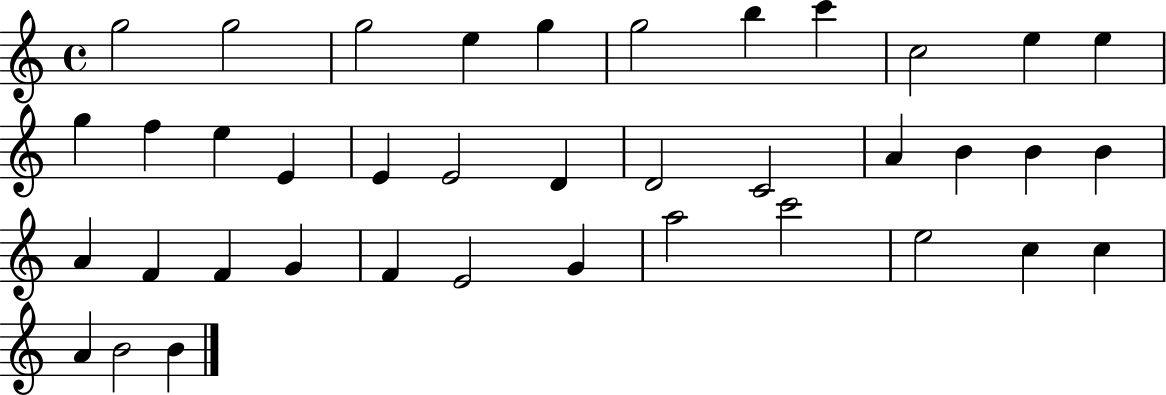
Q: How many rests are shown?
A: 0